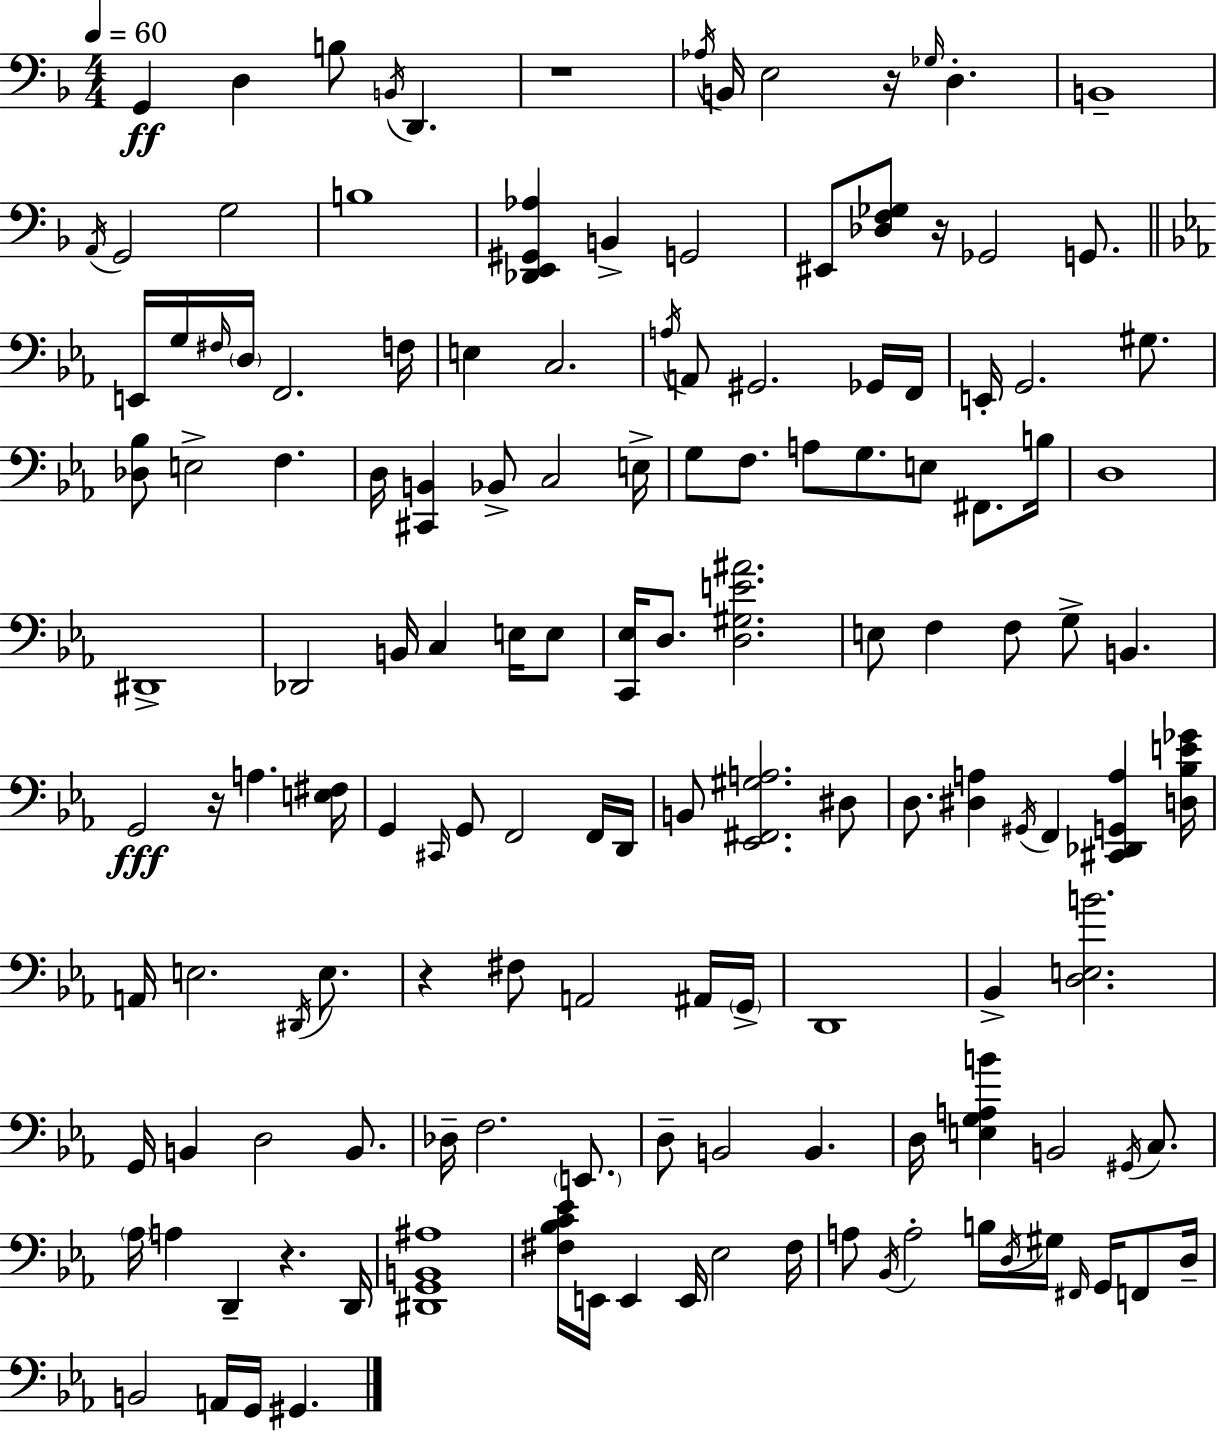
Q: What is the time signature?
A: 4/4